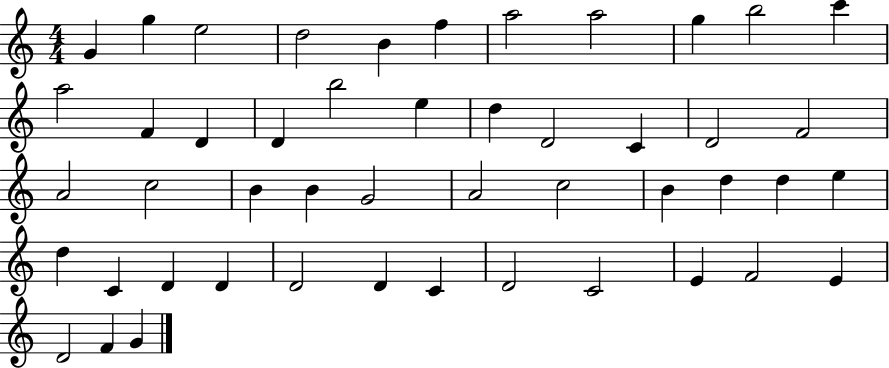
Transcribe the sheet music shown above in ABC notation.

X:1
T:
M:4/4
L:1/8
K:C
G2 g2 e4 | d4 B2 f2 | a4 a4 | g2 b4 c'2 |
a4 F2 D2 | D2 b4 e2 | d2 D4 C2 | D4 F4 |
A4 c4 | B2 B2 G4 | A4 c4 | B2 d2 d2 e2 |
d2 C2 D2 D2 | D4 D2 C2 | D4 C4 | E2 F4 E2 |
D4 F2 G2 |]